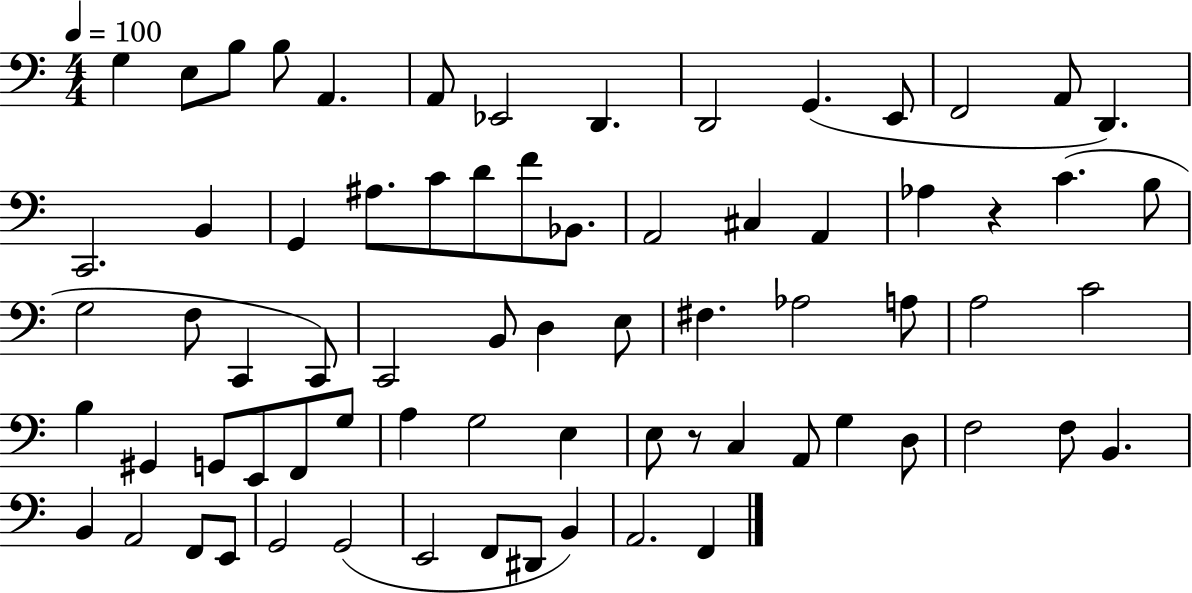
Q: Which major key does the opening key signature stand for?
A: C major